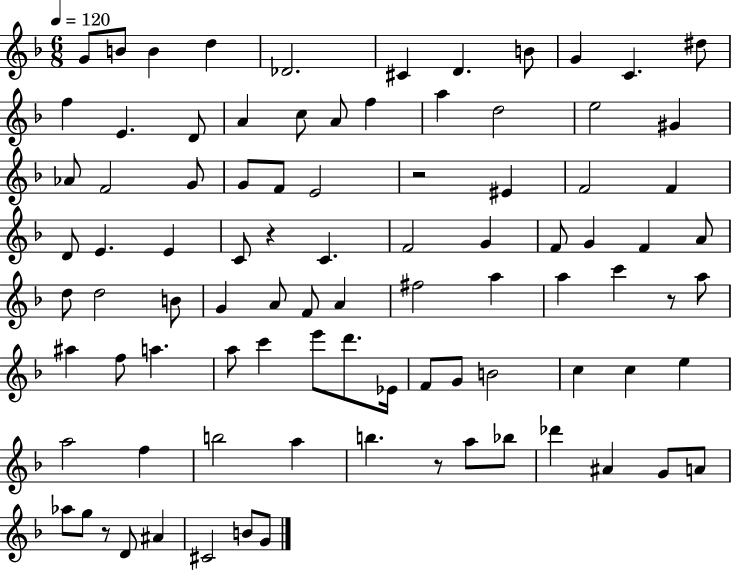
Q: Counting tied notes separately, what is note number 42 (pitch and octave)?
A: A4